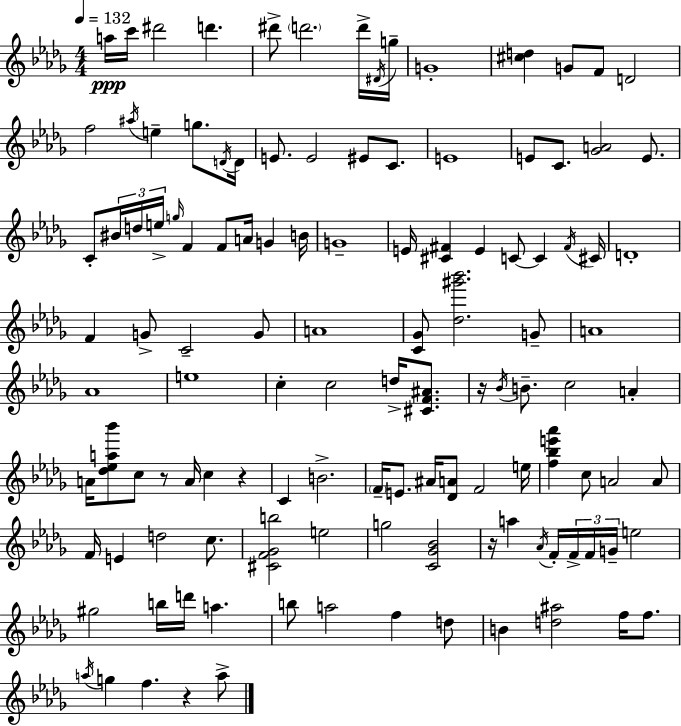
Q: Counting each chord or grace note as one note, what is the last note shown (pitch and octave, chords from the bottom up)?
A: A5